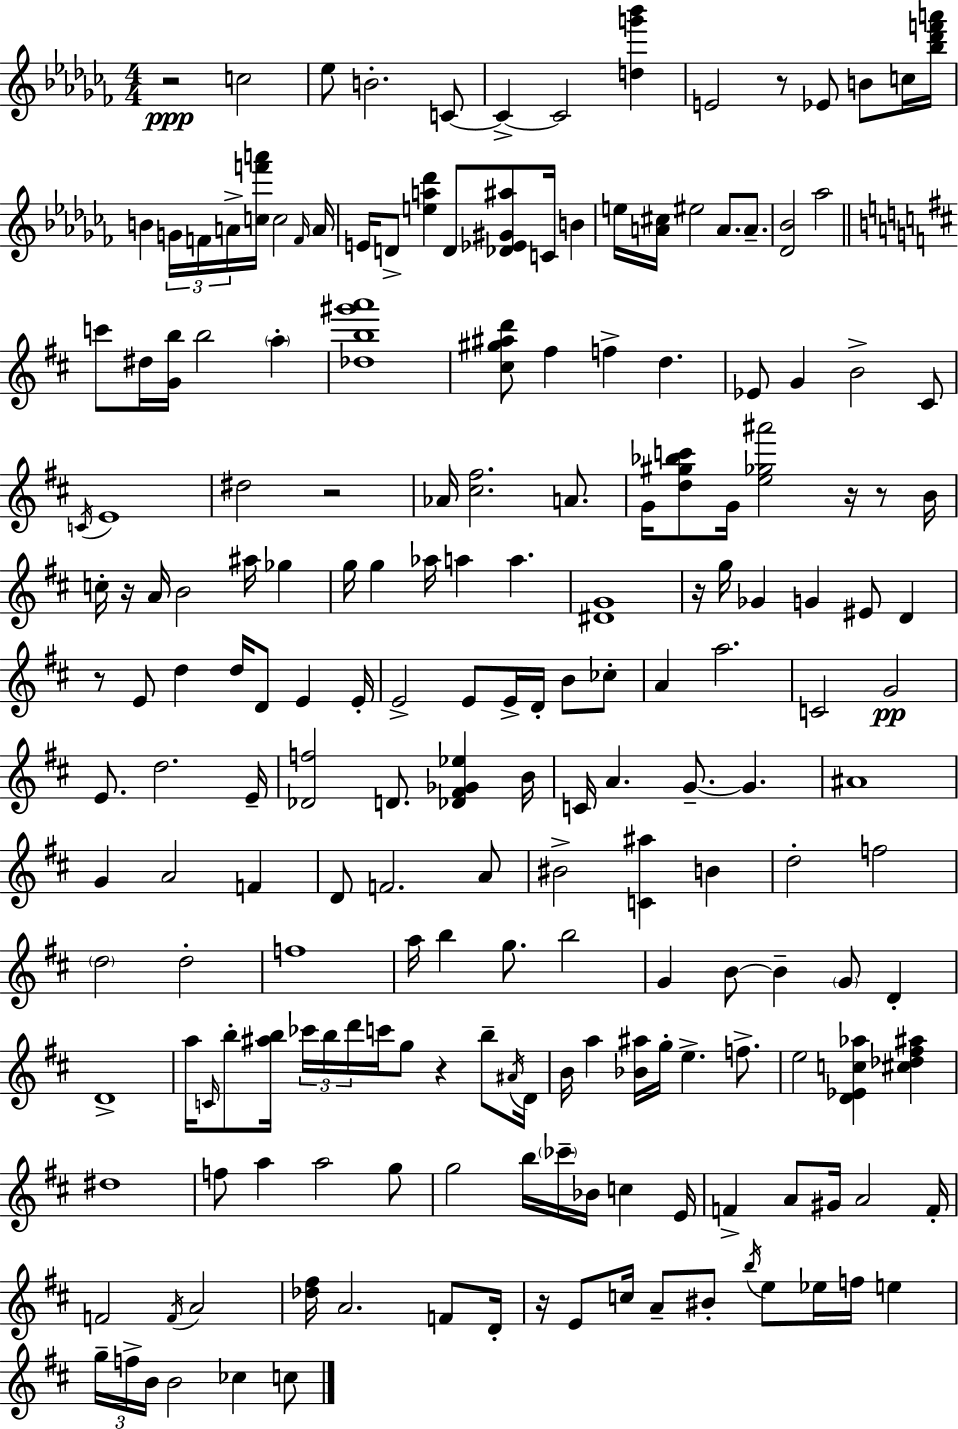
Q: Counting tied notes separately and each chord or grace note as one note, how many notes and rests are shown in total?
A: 196